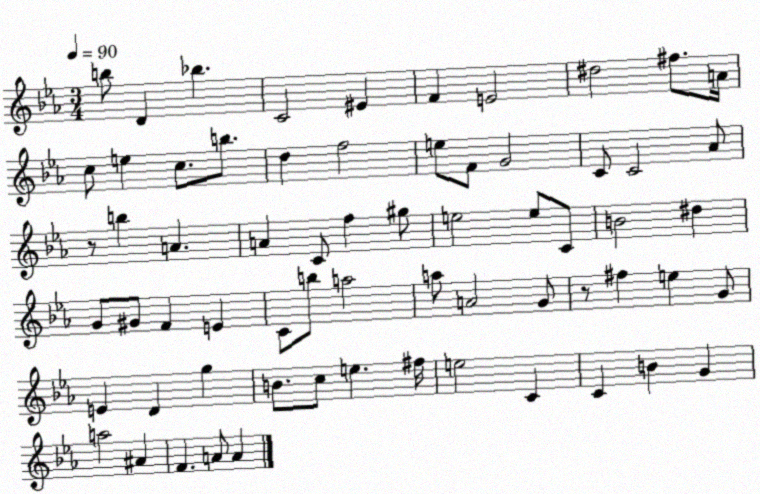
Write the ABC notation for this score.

X:1
T:
M:3/4
L:1/8
Q:1/4=90
K:Eb
=b D2 _b3 | C4 ^E2 | F2 =E4 | ^d4 ^f3/2 =A/2 |
c =e2 c3/2 =b3/2 | d2 f4 | =e F G4 | C C4 A |
z =b2 =A3 | =A2 C f2 ^g | =e4 =e C | =B4 ^d2 |
G ^G F2 =E2 | C =b =a4 | =a =A4 G | z ^f2 =e2 G |
=E2 D2 g2 | =B3/2 c =e3 ^f/2 | =e4 C2 | C2 =B2 G2 |
=a4 ^A2 | F3 =A =A2 |]